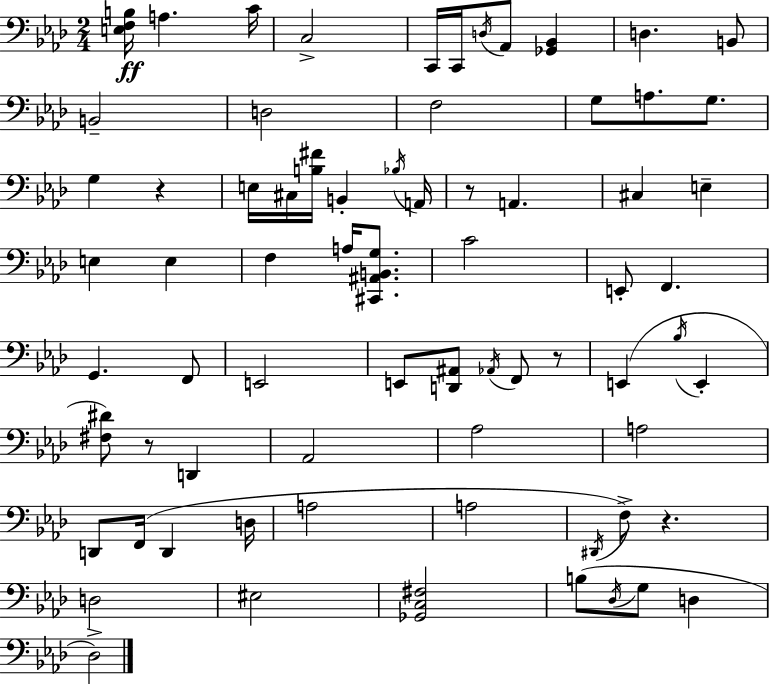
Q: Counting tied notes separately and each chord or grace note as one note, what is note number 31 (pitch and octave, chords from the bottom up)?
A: A3